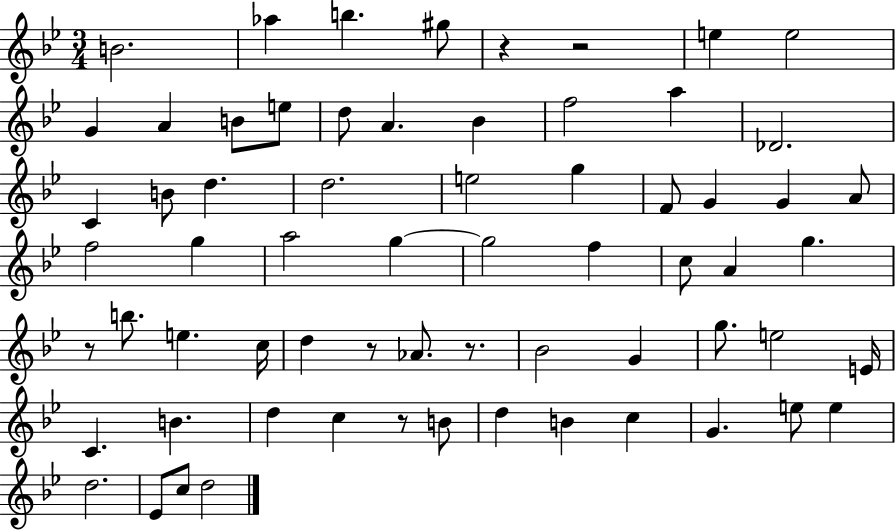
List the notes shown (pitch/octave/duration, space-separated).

B4/h. Ab5/q B5/q. G#5/e R/q R/h E5/q E5/h G4/q A4/q B4/e E5/e D5/e A4/q. Bb4/q F5/h A5/q Db4/h. C4/q B4/e D5/q. D5/h. E5/h G5/q F4/e G4/q G4/q A4/e F5/h G5/q A5/h G5/q G5/h F5/q C5/e A4/q G5/q. R/e B5/e. E5/q. C5/s D5/q R/e Ab4/e. R/e. Bb4/h G4/q G5/e. E5/h E4/s C4/q. B4/q. D5/q C5/q R/e B4/e D5/q B4/q C5/q G4/q. E5/e E5/q D5/h. Eb4/e C5/e D5/h